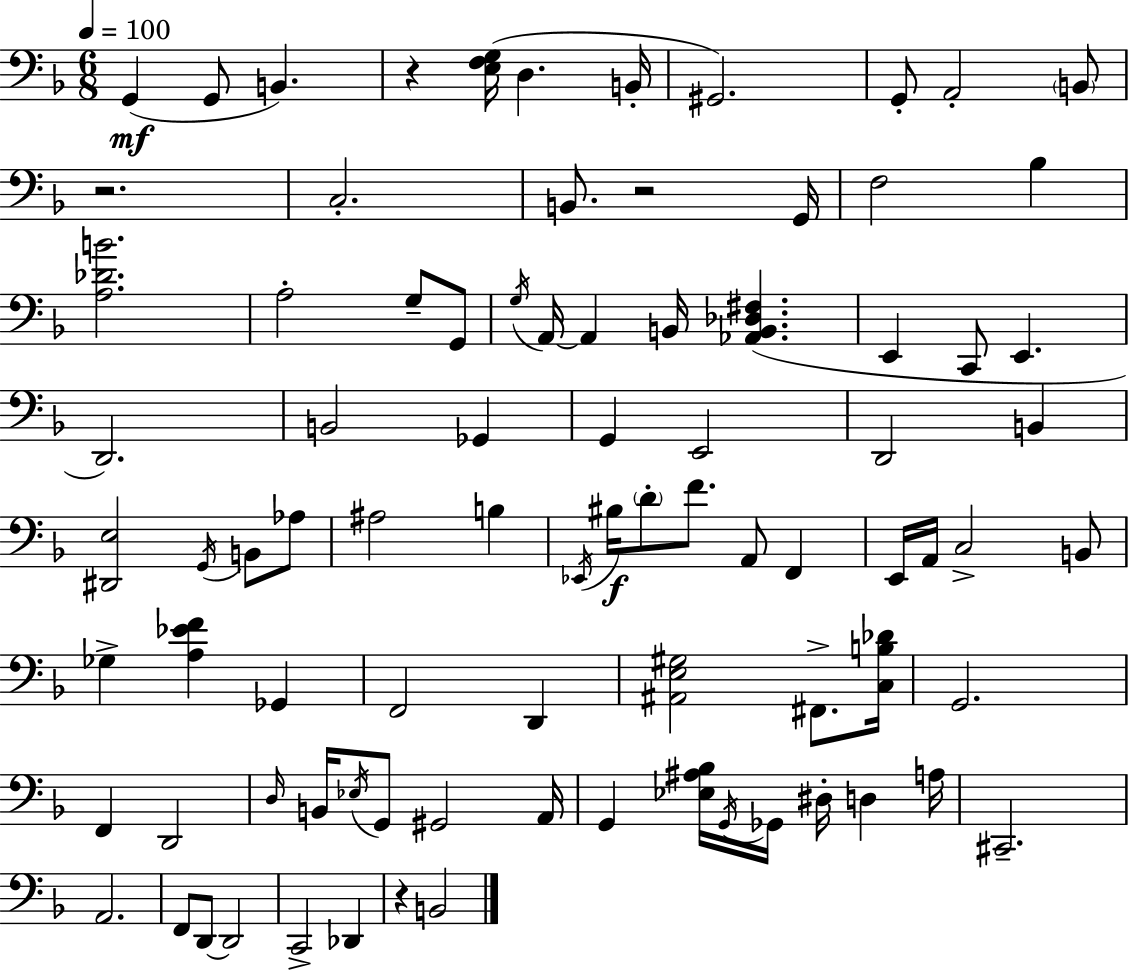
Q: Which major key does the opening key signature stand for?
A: F major